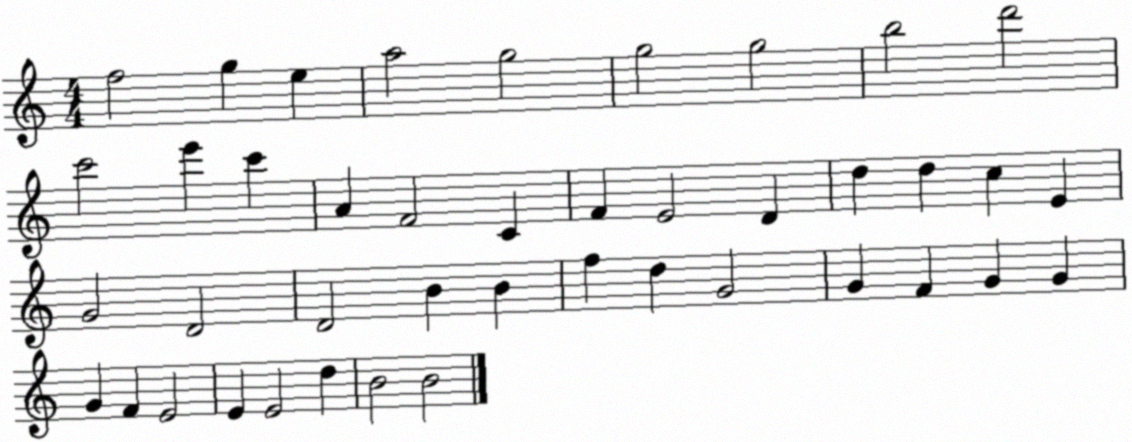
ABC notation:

X:1
T:
M:4/4
L:1/8
K:C
f4 g2 e2 | a4 g4 | g4 g4 | b4 d'4 |
c'4 e'2 c'2 | A2 F4 C2 | F2 E4 D2 | d2 d2 c2 E2 |
G4 D4 | D4 B2 B2 | f2 d2 G4 | G2 F2 G2 G2 |
G2 F2 E4 | E2 E4 d2 | B4 B4 |]